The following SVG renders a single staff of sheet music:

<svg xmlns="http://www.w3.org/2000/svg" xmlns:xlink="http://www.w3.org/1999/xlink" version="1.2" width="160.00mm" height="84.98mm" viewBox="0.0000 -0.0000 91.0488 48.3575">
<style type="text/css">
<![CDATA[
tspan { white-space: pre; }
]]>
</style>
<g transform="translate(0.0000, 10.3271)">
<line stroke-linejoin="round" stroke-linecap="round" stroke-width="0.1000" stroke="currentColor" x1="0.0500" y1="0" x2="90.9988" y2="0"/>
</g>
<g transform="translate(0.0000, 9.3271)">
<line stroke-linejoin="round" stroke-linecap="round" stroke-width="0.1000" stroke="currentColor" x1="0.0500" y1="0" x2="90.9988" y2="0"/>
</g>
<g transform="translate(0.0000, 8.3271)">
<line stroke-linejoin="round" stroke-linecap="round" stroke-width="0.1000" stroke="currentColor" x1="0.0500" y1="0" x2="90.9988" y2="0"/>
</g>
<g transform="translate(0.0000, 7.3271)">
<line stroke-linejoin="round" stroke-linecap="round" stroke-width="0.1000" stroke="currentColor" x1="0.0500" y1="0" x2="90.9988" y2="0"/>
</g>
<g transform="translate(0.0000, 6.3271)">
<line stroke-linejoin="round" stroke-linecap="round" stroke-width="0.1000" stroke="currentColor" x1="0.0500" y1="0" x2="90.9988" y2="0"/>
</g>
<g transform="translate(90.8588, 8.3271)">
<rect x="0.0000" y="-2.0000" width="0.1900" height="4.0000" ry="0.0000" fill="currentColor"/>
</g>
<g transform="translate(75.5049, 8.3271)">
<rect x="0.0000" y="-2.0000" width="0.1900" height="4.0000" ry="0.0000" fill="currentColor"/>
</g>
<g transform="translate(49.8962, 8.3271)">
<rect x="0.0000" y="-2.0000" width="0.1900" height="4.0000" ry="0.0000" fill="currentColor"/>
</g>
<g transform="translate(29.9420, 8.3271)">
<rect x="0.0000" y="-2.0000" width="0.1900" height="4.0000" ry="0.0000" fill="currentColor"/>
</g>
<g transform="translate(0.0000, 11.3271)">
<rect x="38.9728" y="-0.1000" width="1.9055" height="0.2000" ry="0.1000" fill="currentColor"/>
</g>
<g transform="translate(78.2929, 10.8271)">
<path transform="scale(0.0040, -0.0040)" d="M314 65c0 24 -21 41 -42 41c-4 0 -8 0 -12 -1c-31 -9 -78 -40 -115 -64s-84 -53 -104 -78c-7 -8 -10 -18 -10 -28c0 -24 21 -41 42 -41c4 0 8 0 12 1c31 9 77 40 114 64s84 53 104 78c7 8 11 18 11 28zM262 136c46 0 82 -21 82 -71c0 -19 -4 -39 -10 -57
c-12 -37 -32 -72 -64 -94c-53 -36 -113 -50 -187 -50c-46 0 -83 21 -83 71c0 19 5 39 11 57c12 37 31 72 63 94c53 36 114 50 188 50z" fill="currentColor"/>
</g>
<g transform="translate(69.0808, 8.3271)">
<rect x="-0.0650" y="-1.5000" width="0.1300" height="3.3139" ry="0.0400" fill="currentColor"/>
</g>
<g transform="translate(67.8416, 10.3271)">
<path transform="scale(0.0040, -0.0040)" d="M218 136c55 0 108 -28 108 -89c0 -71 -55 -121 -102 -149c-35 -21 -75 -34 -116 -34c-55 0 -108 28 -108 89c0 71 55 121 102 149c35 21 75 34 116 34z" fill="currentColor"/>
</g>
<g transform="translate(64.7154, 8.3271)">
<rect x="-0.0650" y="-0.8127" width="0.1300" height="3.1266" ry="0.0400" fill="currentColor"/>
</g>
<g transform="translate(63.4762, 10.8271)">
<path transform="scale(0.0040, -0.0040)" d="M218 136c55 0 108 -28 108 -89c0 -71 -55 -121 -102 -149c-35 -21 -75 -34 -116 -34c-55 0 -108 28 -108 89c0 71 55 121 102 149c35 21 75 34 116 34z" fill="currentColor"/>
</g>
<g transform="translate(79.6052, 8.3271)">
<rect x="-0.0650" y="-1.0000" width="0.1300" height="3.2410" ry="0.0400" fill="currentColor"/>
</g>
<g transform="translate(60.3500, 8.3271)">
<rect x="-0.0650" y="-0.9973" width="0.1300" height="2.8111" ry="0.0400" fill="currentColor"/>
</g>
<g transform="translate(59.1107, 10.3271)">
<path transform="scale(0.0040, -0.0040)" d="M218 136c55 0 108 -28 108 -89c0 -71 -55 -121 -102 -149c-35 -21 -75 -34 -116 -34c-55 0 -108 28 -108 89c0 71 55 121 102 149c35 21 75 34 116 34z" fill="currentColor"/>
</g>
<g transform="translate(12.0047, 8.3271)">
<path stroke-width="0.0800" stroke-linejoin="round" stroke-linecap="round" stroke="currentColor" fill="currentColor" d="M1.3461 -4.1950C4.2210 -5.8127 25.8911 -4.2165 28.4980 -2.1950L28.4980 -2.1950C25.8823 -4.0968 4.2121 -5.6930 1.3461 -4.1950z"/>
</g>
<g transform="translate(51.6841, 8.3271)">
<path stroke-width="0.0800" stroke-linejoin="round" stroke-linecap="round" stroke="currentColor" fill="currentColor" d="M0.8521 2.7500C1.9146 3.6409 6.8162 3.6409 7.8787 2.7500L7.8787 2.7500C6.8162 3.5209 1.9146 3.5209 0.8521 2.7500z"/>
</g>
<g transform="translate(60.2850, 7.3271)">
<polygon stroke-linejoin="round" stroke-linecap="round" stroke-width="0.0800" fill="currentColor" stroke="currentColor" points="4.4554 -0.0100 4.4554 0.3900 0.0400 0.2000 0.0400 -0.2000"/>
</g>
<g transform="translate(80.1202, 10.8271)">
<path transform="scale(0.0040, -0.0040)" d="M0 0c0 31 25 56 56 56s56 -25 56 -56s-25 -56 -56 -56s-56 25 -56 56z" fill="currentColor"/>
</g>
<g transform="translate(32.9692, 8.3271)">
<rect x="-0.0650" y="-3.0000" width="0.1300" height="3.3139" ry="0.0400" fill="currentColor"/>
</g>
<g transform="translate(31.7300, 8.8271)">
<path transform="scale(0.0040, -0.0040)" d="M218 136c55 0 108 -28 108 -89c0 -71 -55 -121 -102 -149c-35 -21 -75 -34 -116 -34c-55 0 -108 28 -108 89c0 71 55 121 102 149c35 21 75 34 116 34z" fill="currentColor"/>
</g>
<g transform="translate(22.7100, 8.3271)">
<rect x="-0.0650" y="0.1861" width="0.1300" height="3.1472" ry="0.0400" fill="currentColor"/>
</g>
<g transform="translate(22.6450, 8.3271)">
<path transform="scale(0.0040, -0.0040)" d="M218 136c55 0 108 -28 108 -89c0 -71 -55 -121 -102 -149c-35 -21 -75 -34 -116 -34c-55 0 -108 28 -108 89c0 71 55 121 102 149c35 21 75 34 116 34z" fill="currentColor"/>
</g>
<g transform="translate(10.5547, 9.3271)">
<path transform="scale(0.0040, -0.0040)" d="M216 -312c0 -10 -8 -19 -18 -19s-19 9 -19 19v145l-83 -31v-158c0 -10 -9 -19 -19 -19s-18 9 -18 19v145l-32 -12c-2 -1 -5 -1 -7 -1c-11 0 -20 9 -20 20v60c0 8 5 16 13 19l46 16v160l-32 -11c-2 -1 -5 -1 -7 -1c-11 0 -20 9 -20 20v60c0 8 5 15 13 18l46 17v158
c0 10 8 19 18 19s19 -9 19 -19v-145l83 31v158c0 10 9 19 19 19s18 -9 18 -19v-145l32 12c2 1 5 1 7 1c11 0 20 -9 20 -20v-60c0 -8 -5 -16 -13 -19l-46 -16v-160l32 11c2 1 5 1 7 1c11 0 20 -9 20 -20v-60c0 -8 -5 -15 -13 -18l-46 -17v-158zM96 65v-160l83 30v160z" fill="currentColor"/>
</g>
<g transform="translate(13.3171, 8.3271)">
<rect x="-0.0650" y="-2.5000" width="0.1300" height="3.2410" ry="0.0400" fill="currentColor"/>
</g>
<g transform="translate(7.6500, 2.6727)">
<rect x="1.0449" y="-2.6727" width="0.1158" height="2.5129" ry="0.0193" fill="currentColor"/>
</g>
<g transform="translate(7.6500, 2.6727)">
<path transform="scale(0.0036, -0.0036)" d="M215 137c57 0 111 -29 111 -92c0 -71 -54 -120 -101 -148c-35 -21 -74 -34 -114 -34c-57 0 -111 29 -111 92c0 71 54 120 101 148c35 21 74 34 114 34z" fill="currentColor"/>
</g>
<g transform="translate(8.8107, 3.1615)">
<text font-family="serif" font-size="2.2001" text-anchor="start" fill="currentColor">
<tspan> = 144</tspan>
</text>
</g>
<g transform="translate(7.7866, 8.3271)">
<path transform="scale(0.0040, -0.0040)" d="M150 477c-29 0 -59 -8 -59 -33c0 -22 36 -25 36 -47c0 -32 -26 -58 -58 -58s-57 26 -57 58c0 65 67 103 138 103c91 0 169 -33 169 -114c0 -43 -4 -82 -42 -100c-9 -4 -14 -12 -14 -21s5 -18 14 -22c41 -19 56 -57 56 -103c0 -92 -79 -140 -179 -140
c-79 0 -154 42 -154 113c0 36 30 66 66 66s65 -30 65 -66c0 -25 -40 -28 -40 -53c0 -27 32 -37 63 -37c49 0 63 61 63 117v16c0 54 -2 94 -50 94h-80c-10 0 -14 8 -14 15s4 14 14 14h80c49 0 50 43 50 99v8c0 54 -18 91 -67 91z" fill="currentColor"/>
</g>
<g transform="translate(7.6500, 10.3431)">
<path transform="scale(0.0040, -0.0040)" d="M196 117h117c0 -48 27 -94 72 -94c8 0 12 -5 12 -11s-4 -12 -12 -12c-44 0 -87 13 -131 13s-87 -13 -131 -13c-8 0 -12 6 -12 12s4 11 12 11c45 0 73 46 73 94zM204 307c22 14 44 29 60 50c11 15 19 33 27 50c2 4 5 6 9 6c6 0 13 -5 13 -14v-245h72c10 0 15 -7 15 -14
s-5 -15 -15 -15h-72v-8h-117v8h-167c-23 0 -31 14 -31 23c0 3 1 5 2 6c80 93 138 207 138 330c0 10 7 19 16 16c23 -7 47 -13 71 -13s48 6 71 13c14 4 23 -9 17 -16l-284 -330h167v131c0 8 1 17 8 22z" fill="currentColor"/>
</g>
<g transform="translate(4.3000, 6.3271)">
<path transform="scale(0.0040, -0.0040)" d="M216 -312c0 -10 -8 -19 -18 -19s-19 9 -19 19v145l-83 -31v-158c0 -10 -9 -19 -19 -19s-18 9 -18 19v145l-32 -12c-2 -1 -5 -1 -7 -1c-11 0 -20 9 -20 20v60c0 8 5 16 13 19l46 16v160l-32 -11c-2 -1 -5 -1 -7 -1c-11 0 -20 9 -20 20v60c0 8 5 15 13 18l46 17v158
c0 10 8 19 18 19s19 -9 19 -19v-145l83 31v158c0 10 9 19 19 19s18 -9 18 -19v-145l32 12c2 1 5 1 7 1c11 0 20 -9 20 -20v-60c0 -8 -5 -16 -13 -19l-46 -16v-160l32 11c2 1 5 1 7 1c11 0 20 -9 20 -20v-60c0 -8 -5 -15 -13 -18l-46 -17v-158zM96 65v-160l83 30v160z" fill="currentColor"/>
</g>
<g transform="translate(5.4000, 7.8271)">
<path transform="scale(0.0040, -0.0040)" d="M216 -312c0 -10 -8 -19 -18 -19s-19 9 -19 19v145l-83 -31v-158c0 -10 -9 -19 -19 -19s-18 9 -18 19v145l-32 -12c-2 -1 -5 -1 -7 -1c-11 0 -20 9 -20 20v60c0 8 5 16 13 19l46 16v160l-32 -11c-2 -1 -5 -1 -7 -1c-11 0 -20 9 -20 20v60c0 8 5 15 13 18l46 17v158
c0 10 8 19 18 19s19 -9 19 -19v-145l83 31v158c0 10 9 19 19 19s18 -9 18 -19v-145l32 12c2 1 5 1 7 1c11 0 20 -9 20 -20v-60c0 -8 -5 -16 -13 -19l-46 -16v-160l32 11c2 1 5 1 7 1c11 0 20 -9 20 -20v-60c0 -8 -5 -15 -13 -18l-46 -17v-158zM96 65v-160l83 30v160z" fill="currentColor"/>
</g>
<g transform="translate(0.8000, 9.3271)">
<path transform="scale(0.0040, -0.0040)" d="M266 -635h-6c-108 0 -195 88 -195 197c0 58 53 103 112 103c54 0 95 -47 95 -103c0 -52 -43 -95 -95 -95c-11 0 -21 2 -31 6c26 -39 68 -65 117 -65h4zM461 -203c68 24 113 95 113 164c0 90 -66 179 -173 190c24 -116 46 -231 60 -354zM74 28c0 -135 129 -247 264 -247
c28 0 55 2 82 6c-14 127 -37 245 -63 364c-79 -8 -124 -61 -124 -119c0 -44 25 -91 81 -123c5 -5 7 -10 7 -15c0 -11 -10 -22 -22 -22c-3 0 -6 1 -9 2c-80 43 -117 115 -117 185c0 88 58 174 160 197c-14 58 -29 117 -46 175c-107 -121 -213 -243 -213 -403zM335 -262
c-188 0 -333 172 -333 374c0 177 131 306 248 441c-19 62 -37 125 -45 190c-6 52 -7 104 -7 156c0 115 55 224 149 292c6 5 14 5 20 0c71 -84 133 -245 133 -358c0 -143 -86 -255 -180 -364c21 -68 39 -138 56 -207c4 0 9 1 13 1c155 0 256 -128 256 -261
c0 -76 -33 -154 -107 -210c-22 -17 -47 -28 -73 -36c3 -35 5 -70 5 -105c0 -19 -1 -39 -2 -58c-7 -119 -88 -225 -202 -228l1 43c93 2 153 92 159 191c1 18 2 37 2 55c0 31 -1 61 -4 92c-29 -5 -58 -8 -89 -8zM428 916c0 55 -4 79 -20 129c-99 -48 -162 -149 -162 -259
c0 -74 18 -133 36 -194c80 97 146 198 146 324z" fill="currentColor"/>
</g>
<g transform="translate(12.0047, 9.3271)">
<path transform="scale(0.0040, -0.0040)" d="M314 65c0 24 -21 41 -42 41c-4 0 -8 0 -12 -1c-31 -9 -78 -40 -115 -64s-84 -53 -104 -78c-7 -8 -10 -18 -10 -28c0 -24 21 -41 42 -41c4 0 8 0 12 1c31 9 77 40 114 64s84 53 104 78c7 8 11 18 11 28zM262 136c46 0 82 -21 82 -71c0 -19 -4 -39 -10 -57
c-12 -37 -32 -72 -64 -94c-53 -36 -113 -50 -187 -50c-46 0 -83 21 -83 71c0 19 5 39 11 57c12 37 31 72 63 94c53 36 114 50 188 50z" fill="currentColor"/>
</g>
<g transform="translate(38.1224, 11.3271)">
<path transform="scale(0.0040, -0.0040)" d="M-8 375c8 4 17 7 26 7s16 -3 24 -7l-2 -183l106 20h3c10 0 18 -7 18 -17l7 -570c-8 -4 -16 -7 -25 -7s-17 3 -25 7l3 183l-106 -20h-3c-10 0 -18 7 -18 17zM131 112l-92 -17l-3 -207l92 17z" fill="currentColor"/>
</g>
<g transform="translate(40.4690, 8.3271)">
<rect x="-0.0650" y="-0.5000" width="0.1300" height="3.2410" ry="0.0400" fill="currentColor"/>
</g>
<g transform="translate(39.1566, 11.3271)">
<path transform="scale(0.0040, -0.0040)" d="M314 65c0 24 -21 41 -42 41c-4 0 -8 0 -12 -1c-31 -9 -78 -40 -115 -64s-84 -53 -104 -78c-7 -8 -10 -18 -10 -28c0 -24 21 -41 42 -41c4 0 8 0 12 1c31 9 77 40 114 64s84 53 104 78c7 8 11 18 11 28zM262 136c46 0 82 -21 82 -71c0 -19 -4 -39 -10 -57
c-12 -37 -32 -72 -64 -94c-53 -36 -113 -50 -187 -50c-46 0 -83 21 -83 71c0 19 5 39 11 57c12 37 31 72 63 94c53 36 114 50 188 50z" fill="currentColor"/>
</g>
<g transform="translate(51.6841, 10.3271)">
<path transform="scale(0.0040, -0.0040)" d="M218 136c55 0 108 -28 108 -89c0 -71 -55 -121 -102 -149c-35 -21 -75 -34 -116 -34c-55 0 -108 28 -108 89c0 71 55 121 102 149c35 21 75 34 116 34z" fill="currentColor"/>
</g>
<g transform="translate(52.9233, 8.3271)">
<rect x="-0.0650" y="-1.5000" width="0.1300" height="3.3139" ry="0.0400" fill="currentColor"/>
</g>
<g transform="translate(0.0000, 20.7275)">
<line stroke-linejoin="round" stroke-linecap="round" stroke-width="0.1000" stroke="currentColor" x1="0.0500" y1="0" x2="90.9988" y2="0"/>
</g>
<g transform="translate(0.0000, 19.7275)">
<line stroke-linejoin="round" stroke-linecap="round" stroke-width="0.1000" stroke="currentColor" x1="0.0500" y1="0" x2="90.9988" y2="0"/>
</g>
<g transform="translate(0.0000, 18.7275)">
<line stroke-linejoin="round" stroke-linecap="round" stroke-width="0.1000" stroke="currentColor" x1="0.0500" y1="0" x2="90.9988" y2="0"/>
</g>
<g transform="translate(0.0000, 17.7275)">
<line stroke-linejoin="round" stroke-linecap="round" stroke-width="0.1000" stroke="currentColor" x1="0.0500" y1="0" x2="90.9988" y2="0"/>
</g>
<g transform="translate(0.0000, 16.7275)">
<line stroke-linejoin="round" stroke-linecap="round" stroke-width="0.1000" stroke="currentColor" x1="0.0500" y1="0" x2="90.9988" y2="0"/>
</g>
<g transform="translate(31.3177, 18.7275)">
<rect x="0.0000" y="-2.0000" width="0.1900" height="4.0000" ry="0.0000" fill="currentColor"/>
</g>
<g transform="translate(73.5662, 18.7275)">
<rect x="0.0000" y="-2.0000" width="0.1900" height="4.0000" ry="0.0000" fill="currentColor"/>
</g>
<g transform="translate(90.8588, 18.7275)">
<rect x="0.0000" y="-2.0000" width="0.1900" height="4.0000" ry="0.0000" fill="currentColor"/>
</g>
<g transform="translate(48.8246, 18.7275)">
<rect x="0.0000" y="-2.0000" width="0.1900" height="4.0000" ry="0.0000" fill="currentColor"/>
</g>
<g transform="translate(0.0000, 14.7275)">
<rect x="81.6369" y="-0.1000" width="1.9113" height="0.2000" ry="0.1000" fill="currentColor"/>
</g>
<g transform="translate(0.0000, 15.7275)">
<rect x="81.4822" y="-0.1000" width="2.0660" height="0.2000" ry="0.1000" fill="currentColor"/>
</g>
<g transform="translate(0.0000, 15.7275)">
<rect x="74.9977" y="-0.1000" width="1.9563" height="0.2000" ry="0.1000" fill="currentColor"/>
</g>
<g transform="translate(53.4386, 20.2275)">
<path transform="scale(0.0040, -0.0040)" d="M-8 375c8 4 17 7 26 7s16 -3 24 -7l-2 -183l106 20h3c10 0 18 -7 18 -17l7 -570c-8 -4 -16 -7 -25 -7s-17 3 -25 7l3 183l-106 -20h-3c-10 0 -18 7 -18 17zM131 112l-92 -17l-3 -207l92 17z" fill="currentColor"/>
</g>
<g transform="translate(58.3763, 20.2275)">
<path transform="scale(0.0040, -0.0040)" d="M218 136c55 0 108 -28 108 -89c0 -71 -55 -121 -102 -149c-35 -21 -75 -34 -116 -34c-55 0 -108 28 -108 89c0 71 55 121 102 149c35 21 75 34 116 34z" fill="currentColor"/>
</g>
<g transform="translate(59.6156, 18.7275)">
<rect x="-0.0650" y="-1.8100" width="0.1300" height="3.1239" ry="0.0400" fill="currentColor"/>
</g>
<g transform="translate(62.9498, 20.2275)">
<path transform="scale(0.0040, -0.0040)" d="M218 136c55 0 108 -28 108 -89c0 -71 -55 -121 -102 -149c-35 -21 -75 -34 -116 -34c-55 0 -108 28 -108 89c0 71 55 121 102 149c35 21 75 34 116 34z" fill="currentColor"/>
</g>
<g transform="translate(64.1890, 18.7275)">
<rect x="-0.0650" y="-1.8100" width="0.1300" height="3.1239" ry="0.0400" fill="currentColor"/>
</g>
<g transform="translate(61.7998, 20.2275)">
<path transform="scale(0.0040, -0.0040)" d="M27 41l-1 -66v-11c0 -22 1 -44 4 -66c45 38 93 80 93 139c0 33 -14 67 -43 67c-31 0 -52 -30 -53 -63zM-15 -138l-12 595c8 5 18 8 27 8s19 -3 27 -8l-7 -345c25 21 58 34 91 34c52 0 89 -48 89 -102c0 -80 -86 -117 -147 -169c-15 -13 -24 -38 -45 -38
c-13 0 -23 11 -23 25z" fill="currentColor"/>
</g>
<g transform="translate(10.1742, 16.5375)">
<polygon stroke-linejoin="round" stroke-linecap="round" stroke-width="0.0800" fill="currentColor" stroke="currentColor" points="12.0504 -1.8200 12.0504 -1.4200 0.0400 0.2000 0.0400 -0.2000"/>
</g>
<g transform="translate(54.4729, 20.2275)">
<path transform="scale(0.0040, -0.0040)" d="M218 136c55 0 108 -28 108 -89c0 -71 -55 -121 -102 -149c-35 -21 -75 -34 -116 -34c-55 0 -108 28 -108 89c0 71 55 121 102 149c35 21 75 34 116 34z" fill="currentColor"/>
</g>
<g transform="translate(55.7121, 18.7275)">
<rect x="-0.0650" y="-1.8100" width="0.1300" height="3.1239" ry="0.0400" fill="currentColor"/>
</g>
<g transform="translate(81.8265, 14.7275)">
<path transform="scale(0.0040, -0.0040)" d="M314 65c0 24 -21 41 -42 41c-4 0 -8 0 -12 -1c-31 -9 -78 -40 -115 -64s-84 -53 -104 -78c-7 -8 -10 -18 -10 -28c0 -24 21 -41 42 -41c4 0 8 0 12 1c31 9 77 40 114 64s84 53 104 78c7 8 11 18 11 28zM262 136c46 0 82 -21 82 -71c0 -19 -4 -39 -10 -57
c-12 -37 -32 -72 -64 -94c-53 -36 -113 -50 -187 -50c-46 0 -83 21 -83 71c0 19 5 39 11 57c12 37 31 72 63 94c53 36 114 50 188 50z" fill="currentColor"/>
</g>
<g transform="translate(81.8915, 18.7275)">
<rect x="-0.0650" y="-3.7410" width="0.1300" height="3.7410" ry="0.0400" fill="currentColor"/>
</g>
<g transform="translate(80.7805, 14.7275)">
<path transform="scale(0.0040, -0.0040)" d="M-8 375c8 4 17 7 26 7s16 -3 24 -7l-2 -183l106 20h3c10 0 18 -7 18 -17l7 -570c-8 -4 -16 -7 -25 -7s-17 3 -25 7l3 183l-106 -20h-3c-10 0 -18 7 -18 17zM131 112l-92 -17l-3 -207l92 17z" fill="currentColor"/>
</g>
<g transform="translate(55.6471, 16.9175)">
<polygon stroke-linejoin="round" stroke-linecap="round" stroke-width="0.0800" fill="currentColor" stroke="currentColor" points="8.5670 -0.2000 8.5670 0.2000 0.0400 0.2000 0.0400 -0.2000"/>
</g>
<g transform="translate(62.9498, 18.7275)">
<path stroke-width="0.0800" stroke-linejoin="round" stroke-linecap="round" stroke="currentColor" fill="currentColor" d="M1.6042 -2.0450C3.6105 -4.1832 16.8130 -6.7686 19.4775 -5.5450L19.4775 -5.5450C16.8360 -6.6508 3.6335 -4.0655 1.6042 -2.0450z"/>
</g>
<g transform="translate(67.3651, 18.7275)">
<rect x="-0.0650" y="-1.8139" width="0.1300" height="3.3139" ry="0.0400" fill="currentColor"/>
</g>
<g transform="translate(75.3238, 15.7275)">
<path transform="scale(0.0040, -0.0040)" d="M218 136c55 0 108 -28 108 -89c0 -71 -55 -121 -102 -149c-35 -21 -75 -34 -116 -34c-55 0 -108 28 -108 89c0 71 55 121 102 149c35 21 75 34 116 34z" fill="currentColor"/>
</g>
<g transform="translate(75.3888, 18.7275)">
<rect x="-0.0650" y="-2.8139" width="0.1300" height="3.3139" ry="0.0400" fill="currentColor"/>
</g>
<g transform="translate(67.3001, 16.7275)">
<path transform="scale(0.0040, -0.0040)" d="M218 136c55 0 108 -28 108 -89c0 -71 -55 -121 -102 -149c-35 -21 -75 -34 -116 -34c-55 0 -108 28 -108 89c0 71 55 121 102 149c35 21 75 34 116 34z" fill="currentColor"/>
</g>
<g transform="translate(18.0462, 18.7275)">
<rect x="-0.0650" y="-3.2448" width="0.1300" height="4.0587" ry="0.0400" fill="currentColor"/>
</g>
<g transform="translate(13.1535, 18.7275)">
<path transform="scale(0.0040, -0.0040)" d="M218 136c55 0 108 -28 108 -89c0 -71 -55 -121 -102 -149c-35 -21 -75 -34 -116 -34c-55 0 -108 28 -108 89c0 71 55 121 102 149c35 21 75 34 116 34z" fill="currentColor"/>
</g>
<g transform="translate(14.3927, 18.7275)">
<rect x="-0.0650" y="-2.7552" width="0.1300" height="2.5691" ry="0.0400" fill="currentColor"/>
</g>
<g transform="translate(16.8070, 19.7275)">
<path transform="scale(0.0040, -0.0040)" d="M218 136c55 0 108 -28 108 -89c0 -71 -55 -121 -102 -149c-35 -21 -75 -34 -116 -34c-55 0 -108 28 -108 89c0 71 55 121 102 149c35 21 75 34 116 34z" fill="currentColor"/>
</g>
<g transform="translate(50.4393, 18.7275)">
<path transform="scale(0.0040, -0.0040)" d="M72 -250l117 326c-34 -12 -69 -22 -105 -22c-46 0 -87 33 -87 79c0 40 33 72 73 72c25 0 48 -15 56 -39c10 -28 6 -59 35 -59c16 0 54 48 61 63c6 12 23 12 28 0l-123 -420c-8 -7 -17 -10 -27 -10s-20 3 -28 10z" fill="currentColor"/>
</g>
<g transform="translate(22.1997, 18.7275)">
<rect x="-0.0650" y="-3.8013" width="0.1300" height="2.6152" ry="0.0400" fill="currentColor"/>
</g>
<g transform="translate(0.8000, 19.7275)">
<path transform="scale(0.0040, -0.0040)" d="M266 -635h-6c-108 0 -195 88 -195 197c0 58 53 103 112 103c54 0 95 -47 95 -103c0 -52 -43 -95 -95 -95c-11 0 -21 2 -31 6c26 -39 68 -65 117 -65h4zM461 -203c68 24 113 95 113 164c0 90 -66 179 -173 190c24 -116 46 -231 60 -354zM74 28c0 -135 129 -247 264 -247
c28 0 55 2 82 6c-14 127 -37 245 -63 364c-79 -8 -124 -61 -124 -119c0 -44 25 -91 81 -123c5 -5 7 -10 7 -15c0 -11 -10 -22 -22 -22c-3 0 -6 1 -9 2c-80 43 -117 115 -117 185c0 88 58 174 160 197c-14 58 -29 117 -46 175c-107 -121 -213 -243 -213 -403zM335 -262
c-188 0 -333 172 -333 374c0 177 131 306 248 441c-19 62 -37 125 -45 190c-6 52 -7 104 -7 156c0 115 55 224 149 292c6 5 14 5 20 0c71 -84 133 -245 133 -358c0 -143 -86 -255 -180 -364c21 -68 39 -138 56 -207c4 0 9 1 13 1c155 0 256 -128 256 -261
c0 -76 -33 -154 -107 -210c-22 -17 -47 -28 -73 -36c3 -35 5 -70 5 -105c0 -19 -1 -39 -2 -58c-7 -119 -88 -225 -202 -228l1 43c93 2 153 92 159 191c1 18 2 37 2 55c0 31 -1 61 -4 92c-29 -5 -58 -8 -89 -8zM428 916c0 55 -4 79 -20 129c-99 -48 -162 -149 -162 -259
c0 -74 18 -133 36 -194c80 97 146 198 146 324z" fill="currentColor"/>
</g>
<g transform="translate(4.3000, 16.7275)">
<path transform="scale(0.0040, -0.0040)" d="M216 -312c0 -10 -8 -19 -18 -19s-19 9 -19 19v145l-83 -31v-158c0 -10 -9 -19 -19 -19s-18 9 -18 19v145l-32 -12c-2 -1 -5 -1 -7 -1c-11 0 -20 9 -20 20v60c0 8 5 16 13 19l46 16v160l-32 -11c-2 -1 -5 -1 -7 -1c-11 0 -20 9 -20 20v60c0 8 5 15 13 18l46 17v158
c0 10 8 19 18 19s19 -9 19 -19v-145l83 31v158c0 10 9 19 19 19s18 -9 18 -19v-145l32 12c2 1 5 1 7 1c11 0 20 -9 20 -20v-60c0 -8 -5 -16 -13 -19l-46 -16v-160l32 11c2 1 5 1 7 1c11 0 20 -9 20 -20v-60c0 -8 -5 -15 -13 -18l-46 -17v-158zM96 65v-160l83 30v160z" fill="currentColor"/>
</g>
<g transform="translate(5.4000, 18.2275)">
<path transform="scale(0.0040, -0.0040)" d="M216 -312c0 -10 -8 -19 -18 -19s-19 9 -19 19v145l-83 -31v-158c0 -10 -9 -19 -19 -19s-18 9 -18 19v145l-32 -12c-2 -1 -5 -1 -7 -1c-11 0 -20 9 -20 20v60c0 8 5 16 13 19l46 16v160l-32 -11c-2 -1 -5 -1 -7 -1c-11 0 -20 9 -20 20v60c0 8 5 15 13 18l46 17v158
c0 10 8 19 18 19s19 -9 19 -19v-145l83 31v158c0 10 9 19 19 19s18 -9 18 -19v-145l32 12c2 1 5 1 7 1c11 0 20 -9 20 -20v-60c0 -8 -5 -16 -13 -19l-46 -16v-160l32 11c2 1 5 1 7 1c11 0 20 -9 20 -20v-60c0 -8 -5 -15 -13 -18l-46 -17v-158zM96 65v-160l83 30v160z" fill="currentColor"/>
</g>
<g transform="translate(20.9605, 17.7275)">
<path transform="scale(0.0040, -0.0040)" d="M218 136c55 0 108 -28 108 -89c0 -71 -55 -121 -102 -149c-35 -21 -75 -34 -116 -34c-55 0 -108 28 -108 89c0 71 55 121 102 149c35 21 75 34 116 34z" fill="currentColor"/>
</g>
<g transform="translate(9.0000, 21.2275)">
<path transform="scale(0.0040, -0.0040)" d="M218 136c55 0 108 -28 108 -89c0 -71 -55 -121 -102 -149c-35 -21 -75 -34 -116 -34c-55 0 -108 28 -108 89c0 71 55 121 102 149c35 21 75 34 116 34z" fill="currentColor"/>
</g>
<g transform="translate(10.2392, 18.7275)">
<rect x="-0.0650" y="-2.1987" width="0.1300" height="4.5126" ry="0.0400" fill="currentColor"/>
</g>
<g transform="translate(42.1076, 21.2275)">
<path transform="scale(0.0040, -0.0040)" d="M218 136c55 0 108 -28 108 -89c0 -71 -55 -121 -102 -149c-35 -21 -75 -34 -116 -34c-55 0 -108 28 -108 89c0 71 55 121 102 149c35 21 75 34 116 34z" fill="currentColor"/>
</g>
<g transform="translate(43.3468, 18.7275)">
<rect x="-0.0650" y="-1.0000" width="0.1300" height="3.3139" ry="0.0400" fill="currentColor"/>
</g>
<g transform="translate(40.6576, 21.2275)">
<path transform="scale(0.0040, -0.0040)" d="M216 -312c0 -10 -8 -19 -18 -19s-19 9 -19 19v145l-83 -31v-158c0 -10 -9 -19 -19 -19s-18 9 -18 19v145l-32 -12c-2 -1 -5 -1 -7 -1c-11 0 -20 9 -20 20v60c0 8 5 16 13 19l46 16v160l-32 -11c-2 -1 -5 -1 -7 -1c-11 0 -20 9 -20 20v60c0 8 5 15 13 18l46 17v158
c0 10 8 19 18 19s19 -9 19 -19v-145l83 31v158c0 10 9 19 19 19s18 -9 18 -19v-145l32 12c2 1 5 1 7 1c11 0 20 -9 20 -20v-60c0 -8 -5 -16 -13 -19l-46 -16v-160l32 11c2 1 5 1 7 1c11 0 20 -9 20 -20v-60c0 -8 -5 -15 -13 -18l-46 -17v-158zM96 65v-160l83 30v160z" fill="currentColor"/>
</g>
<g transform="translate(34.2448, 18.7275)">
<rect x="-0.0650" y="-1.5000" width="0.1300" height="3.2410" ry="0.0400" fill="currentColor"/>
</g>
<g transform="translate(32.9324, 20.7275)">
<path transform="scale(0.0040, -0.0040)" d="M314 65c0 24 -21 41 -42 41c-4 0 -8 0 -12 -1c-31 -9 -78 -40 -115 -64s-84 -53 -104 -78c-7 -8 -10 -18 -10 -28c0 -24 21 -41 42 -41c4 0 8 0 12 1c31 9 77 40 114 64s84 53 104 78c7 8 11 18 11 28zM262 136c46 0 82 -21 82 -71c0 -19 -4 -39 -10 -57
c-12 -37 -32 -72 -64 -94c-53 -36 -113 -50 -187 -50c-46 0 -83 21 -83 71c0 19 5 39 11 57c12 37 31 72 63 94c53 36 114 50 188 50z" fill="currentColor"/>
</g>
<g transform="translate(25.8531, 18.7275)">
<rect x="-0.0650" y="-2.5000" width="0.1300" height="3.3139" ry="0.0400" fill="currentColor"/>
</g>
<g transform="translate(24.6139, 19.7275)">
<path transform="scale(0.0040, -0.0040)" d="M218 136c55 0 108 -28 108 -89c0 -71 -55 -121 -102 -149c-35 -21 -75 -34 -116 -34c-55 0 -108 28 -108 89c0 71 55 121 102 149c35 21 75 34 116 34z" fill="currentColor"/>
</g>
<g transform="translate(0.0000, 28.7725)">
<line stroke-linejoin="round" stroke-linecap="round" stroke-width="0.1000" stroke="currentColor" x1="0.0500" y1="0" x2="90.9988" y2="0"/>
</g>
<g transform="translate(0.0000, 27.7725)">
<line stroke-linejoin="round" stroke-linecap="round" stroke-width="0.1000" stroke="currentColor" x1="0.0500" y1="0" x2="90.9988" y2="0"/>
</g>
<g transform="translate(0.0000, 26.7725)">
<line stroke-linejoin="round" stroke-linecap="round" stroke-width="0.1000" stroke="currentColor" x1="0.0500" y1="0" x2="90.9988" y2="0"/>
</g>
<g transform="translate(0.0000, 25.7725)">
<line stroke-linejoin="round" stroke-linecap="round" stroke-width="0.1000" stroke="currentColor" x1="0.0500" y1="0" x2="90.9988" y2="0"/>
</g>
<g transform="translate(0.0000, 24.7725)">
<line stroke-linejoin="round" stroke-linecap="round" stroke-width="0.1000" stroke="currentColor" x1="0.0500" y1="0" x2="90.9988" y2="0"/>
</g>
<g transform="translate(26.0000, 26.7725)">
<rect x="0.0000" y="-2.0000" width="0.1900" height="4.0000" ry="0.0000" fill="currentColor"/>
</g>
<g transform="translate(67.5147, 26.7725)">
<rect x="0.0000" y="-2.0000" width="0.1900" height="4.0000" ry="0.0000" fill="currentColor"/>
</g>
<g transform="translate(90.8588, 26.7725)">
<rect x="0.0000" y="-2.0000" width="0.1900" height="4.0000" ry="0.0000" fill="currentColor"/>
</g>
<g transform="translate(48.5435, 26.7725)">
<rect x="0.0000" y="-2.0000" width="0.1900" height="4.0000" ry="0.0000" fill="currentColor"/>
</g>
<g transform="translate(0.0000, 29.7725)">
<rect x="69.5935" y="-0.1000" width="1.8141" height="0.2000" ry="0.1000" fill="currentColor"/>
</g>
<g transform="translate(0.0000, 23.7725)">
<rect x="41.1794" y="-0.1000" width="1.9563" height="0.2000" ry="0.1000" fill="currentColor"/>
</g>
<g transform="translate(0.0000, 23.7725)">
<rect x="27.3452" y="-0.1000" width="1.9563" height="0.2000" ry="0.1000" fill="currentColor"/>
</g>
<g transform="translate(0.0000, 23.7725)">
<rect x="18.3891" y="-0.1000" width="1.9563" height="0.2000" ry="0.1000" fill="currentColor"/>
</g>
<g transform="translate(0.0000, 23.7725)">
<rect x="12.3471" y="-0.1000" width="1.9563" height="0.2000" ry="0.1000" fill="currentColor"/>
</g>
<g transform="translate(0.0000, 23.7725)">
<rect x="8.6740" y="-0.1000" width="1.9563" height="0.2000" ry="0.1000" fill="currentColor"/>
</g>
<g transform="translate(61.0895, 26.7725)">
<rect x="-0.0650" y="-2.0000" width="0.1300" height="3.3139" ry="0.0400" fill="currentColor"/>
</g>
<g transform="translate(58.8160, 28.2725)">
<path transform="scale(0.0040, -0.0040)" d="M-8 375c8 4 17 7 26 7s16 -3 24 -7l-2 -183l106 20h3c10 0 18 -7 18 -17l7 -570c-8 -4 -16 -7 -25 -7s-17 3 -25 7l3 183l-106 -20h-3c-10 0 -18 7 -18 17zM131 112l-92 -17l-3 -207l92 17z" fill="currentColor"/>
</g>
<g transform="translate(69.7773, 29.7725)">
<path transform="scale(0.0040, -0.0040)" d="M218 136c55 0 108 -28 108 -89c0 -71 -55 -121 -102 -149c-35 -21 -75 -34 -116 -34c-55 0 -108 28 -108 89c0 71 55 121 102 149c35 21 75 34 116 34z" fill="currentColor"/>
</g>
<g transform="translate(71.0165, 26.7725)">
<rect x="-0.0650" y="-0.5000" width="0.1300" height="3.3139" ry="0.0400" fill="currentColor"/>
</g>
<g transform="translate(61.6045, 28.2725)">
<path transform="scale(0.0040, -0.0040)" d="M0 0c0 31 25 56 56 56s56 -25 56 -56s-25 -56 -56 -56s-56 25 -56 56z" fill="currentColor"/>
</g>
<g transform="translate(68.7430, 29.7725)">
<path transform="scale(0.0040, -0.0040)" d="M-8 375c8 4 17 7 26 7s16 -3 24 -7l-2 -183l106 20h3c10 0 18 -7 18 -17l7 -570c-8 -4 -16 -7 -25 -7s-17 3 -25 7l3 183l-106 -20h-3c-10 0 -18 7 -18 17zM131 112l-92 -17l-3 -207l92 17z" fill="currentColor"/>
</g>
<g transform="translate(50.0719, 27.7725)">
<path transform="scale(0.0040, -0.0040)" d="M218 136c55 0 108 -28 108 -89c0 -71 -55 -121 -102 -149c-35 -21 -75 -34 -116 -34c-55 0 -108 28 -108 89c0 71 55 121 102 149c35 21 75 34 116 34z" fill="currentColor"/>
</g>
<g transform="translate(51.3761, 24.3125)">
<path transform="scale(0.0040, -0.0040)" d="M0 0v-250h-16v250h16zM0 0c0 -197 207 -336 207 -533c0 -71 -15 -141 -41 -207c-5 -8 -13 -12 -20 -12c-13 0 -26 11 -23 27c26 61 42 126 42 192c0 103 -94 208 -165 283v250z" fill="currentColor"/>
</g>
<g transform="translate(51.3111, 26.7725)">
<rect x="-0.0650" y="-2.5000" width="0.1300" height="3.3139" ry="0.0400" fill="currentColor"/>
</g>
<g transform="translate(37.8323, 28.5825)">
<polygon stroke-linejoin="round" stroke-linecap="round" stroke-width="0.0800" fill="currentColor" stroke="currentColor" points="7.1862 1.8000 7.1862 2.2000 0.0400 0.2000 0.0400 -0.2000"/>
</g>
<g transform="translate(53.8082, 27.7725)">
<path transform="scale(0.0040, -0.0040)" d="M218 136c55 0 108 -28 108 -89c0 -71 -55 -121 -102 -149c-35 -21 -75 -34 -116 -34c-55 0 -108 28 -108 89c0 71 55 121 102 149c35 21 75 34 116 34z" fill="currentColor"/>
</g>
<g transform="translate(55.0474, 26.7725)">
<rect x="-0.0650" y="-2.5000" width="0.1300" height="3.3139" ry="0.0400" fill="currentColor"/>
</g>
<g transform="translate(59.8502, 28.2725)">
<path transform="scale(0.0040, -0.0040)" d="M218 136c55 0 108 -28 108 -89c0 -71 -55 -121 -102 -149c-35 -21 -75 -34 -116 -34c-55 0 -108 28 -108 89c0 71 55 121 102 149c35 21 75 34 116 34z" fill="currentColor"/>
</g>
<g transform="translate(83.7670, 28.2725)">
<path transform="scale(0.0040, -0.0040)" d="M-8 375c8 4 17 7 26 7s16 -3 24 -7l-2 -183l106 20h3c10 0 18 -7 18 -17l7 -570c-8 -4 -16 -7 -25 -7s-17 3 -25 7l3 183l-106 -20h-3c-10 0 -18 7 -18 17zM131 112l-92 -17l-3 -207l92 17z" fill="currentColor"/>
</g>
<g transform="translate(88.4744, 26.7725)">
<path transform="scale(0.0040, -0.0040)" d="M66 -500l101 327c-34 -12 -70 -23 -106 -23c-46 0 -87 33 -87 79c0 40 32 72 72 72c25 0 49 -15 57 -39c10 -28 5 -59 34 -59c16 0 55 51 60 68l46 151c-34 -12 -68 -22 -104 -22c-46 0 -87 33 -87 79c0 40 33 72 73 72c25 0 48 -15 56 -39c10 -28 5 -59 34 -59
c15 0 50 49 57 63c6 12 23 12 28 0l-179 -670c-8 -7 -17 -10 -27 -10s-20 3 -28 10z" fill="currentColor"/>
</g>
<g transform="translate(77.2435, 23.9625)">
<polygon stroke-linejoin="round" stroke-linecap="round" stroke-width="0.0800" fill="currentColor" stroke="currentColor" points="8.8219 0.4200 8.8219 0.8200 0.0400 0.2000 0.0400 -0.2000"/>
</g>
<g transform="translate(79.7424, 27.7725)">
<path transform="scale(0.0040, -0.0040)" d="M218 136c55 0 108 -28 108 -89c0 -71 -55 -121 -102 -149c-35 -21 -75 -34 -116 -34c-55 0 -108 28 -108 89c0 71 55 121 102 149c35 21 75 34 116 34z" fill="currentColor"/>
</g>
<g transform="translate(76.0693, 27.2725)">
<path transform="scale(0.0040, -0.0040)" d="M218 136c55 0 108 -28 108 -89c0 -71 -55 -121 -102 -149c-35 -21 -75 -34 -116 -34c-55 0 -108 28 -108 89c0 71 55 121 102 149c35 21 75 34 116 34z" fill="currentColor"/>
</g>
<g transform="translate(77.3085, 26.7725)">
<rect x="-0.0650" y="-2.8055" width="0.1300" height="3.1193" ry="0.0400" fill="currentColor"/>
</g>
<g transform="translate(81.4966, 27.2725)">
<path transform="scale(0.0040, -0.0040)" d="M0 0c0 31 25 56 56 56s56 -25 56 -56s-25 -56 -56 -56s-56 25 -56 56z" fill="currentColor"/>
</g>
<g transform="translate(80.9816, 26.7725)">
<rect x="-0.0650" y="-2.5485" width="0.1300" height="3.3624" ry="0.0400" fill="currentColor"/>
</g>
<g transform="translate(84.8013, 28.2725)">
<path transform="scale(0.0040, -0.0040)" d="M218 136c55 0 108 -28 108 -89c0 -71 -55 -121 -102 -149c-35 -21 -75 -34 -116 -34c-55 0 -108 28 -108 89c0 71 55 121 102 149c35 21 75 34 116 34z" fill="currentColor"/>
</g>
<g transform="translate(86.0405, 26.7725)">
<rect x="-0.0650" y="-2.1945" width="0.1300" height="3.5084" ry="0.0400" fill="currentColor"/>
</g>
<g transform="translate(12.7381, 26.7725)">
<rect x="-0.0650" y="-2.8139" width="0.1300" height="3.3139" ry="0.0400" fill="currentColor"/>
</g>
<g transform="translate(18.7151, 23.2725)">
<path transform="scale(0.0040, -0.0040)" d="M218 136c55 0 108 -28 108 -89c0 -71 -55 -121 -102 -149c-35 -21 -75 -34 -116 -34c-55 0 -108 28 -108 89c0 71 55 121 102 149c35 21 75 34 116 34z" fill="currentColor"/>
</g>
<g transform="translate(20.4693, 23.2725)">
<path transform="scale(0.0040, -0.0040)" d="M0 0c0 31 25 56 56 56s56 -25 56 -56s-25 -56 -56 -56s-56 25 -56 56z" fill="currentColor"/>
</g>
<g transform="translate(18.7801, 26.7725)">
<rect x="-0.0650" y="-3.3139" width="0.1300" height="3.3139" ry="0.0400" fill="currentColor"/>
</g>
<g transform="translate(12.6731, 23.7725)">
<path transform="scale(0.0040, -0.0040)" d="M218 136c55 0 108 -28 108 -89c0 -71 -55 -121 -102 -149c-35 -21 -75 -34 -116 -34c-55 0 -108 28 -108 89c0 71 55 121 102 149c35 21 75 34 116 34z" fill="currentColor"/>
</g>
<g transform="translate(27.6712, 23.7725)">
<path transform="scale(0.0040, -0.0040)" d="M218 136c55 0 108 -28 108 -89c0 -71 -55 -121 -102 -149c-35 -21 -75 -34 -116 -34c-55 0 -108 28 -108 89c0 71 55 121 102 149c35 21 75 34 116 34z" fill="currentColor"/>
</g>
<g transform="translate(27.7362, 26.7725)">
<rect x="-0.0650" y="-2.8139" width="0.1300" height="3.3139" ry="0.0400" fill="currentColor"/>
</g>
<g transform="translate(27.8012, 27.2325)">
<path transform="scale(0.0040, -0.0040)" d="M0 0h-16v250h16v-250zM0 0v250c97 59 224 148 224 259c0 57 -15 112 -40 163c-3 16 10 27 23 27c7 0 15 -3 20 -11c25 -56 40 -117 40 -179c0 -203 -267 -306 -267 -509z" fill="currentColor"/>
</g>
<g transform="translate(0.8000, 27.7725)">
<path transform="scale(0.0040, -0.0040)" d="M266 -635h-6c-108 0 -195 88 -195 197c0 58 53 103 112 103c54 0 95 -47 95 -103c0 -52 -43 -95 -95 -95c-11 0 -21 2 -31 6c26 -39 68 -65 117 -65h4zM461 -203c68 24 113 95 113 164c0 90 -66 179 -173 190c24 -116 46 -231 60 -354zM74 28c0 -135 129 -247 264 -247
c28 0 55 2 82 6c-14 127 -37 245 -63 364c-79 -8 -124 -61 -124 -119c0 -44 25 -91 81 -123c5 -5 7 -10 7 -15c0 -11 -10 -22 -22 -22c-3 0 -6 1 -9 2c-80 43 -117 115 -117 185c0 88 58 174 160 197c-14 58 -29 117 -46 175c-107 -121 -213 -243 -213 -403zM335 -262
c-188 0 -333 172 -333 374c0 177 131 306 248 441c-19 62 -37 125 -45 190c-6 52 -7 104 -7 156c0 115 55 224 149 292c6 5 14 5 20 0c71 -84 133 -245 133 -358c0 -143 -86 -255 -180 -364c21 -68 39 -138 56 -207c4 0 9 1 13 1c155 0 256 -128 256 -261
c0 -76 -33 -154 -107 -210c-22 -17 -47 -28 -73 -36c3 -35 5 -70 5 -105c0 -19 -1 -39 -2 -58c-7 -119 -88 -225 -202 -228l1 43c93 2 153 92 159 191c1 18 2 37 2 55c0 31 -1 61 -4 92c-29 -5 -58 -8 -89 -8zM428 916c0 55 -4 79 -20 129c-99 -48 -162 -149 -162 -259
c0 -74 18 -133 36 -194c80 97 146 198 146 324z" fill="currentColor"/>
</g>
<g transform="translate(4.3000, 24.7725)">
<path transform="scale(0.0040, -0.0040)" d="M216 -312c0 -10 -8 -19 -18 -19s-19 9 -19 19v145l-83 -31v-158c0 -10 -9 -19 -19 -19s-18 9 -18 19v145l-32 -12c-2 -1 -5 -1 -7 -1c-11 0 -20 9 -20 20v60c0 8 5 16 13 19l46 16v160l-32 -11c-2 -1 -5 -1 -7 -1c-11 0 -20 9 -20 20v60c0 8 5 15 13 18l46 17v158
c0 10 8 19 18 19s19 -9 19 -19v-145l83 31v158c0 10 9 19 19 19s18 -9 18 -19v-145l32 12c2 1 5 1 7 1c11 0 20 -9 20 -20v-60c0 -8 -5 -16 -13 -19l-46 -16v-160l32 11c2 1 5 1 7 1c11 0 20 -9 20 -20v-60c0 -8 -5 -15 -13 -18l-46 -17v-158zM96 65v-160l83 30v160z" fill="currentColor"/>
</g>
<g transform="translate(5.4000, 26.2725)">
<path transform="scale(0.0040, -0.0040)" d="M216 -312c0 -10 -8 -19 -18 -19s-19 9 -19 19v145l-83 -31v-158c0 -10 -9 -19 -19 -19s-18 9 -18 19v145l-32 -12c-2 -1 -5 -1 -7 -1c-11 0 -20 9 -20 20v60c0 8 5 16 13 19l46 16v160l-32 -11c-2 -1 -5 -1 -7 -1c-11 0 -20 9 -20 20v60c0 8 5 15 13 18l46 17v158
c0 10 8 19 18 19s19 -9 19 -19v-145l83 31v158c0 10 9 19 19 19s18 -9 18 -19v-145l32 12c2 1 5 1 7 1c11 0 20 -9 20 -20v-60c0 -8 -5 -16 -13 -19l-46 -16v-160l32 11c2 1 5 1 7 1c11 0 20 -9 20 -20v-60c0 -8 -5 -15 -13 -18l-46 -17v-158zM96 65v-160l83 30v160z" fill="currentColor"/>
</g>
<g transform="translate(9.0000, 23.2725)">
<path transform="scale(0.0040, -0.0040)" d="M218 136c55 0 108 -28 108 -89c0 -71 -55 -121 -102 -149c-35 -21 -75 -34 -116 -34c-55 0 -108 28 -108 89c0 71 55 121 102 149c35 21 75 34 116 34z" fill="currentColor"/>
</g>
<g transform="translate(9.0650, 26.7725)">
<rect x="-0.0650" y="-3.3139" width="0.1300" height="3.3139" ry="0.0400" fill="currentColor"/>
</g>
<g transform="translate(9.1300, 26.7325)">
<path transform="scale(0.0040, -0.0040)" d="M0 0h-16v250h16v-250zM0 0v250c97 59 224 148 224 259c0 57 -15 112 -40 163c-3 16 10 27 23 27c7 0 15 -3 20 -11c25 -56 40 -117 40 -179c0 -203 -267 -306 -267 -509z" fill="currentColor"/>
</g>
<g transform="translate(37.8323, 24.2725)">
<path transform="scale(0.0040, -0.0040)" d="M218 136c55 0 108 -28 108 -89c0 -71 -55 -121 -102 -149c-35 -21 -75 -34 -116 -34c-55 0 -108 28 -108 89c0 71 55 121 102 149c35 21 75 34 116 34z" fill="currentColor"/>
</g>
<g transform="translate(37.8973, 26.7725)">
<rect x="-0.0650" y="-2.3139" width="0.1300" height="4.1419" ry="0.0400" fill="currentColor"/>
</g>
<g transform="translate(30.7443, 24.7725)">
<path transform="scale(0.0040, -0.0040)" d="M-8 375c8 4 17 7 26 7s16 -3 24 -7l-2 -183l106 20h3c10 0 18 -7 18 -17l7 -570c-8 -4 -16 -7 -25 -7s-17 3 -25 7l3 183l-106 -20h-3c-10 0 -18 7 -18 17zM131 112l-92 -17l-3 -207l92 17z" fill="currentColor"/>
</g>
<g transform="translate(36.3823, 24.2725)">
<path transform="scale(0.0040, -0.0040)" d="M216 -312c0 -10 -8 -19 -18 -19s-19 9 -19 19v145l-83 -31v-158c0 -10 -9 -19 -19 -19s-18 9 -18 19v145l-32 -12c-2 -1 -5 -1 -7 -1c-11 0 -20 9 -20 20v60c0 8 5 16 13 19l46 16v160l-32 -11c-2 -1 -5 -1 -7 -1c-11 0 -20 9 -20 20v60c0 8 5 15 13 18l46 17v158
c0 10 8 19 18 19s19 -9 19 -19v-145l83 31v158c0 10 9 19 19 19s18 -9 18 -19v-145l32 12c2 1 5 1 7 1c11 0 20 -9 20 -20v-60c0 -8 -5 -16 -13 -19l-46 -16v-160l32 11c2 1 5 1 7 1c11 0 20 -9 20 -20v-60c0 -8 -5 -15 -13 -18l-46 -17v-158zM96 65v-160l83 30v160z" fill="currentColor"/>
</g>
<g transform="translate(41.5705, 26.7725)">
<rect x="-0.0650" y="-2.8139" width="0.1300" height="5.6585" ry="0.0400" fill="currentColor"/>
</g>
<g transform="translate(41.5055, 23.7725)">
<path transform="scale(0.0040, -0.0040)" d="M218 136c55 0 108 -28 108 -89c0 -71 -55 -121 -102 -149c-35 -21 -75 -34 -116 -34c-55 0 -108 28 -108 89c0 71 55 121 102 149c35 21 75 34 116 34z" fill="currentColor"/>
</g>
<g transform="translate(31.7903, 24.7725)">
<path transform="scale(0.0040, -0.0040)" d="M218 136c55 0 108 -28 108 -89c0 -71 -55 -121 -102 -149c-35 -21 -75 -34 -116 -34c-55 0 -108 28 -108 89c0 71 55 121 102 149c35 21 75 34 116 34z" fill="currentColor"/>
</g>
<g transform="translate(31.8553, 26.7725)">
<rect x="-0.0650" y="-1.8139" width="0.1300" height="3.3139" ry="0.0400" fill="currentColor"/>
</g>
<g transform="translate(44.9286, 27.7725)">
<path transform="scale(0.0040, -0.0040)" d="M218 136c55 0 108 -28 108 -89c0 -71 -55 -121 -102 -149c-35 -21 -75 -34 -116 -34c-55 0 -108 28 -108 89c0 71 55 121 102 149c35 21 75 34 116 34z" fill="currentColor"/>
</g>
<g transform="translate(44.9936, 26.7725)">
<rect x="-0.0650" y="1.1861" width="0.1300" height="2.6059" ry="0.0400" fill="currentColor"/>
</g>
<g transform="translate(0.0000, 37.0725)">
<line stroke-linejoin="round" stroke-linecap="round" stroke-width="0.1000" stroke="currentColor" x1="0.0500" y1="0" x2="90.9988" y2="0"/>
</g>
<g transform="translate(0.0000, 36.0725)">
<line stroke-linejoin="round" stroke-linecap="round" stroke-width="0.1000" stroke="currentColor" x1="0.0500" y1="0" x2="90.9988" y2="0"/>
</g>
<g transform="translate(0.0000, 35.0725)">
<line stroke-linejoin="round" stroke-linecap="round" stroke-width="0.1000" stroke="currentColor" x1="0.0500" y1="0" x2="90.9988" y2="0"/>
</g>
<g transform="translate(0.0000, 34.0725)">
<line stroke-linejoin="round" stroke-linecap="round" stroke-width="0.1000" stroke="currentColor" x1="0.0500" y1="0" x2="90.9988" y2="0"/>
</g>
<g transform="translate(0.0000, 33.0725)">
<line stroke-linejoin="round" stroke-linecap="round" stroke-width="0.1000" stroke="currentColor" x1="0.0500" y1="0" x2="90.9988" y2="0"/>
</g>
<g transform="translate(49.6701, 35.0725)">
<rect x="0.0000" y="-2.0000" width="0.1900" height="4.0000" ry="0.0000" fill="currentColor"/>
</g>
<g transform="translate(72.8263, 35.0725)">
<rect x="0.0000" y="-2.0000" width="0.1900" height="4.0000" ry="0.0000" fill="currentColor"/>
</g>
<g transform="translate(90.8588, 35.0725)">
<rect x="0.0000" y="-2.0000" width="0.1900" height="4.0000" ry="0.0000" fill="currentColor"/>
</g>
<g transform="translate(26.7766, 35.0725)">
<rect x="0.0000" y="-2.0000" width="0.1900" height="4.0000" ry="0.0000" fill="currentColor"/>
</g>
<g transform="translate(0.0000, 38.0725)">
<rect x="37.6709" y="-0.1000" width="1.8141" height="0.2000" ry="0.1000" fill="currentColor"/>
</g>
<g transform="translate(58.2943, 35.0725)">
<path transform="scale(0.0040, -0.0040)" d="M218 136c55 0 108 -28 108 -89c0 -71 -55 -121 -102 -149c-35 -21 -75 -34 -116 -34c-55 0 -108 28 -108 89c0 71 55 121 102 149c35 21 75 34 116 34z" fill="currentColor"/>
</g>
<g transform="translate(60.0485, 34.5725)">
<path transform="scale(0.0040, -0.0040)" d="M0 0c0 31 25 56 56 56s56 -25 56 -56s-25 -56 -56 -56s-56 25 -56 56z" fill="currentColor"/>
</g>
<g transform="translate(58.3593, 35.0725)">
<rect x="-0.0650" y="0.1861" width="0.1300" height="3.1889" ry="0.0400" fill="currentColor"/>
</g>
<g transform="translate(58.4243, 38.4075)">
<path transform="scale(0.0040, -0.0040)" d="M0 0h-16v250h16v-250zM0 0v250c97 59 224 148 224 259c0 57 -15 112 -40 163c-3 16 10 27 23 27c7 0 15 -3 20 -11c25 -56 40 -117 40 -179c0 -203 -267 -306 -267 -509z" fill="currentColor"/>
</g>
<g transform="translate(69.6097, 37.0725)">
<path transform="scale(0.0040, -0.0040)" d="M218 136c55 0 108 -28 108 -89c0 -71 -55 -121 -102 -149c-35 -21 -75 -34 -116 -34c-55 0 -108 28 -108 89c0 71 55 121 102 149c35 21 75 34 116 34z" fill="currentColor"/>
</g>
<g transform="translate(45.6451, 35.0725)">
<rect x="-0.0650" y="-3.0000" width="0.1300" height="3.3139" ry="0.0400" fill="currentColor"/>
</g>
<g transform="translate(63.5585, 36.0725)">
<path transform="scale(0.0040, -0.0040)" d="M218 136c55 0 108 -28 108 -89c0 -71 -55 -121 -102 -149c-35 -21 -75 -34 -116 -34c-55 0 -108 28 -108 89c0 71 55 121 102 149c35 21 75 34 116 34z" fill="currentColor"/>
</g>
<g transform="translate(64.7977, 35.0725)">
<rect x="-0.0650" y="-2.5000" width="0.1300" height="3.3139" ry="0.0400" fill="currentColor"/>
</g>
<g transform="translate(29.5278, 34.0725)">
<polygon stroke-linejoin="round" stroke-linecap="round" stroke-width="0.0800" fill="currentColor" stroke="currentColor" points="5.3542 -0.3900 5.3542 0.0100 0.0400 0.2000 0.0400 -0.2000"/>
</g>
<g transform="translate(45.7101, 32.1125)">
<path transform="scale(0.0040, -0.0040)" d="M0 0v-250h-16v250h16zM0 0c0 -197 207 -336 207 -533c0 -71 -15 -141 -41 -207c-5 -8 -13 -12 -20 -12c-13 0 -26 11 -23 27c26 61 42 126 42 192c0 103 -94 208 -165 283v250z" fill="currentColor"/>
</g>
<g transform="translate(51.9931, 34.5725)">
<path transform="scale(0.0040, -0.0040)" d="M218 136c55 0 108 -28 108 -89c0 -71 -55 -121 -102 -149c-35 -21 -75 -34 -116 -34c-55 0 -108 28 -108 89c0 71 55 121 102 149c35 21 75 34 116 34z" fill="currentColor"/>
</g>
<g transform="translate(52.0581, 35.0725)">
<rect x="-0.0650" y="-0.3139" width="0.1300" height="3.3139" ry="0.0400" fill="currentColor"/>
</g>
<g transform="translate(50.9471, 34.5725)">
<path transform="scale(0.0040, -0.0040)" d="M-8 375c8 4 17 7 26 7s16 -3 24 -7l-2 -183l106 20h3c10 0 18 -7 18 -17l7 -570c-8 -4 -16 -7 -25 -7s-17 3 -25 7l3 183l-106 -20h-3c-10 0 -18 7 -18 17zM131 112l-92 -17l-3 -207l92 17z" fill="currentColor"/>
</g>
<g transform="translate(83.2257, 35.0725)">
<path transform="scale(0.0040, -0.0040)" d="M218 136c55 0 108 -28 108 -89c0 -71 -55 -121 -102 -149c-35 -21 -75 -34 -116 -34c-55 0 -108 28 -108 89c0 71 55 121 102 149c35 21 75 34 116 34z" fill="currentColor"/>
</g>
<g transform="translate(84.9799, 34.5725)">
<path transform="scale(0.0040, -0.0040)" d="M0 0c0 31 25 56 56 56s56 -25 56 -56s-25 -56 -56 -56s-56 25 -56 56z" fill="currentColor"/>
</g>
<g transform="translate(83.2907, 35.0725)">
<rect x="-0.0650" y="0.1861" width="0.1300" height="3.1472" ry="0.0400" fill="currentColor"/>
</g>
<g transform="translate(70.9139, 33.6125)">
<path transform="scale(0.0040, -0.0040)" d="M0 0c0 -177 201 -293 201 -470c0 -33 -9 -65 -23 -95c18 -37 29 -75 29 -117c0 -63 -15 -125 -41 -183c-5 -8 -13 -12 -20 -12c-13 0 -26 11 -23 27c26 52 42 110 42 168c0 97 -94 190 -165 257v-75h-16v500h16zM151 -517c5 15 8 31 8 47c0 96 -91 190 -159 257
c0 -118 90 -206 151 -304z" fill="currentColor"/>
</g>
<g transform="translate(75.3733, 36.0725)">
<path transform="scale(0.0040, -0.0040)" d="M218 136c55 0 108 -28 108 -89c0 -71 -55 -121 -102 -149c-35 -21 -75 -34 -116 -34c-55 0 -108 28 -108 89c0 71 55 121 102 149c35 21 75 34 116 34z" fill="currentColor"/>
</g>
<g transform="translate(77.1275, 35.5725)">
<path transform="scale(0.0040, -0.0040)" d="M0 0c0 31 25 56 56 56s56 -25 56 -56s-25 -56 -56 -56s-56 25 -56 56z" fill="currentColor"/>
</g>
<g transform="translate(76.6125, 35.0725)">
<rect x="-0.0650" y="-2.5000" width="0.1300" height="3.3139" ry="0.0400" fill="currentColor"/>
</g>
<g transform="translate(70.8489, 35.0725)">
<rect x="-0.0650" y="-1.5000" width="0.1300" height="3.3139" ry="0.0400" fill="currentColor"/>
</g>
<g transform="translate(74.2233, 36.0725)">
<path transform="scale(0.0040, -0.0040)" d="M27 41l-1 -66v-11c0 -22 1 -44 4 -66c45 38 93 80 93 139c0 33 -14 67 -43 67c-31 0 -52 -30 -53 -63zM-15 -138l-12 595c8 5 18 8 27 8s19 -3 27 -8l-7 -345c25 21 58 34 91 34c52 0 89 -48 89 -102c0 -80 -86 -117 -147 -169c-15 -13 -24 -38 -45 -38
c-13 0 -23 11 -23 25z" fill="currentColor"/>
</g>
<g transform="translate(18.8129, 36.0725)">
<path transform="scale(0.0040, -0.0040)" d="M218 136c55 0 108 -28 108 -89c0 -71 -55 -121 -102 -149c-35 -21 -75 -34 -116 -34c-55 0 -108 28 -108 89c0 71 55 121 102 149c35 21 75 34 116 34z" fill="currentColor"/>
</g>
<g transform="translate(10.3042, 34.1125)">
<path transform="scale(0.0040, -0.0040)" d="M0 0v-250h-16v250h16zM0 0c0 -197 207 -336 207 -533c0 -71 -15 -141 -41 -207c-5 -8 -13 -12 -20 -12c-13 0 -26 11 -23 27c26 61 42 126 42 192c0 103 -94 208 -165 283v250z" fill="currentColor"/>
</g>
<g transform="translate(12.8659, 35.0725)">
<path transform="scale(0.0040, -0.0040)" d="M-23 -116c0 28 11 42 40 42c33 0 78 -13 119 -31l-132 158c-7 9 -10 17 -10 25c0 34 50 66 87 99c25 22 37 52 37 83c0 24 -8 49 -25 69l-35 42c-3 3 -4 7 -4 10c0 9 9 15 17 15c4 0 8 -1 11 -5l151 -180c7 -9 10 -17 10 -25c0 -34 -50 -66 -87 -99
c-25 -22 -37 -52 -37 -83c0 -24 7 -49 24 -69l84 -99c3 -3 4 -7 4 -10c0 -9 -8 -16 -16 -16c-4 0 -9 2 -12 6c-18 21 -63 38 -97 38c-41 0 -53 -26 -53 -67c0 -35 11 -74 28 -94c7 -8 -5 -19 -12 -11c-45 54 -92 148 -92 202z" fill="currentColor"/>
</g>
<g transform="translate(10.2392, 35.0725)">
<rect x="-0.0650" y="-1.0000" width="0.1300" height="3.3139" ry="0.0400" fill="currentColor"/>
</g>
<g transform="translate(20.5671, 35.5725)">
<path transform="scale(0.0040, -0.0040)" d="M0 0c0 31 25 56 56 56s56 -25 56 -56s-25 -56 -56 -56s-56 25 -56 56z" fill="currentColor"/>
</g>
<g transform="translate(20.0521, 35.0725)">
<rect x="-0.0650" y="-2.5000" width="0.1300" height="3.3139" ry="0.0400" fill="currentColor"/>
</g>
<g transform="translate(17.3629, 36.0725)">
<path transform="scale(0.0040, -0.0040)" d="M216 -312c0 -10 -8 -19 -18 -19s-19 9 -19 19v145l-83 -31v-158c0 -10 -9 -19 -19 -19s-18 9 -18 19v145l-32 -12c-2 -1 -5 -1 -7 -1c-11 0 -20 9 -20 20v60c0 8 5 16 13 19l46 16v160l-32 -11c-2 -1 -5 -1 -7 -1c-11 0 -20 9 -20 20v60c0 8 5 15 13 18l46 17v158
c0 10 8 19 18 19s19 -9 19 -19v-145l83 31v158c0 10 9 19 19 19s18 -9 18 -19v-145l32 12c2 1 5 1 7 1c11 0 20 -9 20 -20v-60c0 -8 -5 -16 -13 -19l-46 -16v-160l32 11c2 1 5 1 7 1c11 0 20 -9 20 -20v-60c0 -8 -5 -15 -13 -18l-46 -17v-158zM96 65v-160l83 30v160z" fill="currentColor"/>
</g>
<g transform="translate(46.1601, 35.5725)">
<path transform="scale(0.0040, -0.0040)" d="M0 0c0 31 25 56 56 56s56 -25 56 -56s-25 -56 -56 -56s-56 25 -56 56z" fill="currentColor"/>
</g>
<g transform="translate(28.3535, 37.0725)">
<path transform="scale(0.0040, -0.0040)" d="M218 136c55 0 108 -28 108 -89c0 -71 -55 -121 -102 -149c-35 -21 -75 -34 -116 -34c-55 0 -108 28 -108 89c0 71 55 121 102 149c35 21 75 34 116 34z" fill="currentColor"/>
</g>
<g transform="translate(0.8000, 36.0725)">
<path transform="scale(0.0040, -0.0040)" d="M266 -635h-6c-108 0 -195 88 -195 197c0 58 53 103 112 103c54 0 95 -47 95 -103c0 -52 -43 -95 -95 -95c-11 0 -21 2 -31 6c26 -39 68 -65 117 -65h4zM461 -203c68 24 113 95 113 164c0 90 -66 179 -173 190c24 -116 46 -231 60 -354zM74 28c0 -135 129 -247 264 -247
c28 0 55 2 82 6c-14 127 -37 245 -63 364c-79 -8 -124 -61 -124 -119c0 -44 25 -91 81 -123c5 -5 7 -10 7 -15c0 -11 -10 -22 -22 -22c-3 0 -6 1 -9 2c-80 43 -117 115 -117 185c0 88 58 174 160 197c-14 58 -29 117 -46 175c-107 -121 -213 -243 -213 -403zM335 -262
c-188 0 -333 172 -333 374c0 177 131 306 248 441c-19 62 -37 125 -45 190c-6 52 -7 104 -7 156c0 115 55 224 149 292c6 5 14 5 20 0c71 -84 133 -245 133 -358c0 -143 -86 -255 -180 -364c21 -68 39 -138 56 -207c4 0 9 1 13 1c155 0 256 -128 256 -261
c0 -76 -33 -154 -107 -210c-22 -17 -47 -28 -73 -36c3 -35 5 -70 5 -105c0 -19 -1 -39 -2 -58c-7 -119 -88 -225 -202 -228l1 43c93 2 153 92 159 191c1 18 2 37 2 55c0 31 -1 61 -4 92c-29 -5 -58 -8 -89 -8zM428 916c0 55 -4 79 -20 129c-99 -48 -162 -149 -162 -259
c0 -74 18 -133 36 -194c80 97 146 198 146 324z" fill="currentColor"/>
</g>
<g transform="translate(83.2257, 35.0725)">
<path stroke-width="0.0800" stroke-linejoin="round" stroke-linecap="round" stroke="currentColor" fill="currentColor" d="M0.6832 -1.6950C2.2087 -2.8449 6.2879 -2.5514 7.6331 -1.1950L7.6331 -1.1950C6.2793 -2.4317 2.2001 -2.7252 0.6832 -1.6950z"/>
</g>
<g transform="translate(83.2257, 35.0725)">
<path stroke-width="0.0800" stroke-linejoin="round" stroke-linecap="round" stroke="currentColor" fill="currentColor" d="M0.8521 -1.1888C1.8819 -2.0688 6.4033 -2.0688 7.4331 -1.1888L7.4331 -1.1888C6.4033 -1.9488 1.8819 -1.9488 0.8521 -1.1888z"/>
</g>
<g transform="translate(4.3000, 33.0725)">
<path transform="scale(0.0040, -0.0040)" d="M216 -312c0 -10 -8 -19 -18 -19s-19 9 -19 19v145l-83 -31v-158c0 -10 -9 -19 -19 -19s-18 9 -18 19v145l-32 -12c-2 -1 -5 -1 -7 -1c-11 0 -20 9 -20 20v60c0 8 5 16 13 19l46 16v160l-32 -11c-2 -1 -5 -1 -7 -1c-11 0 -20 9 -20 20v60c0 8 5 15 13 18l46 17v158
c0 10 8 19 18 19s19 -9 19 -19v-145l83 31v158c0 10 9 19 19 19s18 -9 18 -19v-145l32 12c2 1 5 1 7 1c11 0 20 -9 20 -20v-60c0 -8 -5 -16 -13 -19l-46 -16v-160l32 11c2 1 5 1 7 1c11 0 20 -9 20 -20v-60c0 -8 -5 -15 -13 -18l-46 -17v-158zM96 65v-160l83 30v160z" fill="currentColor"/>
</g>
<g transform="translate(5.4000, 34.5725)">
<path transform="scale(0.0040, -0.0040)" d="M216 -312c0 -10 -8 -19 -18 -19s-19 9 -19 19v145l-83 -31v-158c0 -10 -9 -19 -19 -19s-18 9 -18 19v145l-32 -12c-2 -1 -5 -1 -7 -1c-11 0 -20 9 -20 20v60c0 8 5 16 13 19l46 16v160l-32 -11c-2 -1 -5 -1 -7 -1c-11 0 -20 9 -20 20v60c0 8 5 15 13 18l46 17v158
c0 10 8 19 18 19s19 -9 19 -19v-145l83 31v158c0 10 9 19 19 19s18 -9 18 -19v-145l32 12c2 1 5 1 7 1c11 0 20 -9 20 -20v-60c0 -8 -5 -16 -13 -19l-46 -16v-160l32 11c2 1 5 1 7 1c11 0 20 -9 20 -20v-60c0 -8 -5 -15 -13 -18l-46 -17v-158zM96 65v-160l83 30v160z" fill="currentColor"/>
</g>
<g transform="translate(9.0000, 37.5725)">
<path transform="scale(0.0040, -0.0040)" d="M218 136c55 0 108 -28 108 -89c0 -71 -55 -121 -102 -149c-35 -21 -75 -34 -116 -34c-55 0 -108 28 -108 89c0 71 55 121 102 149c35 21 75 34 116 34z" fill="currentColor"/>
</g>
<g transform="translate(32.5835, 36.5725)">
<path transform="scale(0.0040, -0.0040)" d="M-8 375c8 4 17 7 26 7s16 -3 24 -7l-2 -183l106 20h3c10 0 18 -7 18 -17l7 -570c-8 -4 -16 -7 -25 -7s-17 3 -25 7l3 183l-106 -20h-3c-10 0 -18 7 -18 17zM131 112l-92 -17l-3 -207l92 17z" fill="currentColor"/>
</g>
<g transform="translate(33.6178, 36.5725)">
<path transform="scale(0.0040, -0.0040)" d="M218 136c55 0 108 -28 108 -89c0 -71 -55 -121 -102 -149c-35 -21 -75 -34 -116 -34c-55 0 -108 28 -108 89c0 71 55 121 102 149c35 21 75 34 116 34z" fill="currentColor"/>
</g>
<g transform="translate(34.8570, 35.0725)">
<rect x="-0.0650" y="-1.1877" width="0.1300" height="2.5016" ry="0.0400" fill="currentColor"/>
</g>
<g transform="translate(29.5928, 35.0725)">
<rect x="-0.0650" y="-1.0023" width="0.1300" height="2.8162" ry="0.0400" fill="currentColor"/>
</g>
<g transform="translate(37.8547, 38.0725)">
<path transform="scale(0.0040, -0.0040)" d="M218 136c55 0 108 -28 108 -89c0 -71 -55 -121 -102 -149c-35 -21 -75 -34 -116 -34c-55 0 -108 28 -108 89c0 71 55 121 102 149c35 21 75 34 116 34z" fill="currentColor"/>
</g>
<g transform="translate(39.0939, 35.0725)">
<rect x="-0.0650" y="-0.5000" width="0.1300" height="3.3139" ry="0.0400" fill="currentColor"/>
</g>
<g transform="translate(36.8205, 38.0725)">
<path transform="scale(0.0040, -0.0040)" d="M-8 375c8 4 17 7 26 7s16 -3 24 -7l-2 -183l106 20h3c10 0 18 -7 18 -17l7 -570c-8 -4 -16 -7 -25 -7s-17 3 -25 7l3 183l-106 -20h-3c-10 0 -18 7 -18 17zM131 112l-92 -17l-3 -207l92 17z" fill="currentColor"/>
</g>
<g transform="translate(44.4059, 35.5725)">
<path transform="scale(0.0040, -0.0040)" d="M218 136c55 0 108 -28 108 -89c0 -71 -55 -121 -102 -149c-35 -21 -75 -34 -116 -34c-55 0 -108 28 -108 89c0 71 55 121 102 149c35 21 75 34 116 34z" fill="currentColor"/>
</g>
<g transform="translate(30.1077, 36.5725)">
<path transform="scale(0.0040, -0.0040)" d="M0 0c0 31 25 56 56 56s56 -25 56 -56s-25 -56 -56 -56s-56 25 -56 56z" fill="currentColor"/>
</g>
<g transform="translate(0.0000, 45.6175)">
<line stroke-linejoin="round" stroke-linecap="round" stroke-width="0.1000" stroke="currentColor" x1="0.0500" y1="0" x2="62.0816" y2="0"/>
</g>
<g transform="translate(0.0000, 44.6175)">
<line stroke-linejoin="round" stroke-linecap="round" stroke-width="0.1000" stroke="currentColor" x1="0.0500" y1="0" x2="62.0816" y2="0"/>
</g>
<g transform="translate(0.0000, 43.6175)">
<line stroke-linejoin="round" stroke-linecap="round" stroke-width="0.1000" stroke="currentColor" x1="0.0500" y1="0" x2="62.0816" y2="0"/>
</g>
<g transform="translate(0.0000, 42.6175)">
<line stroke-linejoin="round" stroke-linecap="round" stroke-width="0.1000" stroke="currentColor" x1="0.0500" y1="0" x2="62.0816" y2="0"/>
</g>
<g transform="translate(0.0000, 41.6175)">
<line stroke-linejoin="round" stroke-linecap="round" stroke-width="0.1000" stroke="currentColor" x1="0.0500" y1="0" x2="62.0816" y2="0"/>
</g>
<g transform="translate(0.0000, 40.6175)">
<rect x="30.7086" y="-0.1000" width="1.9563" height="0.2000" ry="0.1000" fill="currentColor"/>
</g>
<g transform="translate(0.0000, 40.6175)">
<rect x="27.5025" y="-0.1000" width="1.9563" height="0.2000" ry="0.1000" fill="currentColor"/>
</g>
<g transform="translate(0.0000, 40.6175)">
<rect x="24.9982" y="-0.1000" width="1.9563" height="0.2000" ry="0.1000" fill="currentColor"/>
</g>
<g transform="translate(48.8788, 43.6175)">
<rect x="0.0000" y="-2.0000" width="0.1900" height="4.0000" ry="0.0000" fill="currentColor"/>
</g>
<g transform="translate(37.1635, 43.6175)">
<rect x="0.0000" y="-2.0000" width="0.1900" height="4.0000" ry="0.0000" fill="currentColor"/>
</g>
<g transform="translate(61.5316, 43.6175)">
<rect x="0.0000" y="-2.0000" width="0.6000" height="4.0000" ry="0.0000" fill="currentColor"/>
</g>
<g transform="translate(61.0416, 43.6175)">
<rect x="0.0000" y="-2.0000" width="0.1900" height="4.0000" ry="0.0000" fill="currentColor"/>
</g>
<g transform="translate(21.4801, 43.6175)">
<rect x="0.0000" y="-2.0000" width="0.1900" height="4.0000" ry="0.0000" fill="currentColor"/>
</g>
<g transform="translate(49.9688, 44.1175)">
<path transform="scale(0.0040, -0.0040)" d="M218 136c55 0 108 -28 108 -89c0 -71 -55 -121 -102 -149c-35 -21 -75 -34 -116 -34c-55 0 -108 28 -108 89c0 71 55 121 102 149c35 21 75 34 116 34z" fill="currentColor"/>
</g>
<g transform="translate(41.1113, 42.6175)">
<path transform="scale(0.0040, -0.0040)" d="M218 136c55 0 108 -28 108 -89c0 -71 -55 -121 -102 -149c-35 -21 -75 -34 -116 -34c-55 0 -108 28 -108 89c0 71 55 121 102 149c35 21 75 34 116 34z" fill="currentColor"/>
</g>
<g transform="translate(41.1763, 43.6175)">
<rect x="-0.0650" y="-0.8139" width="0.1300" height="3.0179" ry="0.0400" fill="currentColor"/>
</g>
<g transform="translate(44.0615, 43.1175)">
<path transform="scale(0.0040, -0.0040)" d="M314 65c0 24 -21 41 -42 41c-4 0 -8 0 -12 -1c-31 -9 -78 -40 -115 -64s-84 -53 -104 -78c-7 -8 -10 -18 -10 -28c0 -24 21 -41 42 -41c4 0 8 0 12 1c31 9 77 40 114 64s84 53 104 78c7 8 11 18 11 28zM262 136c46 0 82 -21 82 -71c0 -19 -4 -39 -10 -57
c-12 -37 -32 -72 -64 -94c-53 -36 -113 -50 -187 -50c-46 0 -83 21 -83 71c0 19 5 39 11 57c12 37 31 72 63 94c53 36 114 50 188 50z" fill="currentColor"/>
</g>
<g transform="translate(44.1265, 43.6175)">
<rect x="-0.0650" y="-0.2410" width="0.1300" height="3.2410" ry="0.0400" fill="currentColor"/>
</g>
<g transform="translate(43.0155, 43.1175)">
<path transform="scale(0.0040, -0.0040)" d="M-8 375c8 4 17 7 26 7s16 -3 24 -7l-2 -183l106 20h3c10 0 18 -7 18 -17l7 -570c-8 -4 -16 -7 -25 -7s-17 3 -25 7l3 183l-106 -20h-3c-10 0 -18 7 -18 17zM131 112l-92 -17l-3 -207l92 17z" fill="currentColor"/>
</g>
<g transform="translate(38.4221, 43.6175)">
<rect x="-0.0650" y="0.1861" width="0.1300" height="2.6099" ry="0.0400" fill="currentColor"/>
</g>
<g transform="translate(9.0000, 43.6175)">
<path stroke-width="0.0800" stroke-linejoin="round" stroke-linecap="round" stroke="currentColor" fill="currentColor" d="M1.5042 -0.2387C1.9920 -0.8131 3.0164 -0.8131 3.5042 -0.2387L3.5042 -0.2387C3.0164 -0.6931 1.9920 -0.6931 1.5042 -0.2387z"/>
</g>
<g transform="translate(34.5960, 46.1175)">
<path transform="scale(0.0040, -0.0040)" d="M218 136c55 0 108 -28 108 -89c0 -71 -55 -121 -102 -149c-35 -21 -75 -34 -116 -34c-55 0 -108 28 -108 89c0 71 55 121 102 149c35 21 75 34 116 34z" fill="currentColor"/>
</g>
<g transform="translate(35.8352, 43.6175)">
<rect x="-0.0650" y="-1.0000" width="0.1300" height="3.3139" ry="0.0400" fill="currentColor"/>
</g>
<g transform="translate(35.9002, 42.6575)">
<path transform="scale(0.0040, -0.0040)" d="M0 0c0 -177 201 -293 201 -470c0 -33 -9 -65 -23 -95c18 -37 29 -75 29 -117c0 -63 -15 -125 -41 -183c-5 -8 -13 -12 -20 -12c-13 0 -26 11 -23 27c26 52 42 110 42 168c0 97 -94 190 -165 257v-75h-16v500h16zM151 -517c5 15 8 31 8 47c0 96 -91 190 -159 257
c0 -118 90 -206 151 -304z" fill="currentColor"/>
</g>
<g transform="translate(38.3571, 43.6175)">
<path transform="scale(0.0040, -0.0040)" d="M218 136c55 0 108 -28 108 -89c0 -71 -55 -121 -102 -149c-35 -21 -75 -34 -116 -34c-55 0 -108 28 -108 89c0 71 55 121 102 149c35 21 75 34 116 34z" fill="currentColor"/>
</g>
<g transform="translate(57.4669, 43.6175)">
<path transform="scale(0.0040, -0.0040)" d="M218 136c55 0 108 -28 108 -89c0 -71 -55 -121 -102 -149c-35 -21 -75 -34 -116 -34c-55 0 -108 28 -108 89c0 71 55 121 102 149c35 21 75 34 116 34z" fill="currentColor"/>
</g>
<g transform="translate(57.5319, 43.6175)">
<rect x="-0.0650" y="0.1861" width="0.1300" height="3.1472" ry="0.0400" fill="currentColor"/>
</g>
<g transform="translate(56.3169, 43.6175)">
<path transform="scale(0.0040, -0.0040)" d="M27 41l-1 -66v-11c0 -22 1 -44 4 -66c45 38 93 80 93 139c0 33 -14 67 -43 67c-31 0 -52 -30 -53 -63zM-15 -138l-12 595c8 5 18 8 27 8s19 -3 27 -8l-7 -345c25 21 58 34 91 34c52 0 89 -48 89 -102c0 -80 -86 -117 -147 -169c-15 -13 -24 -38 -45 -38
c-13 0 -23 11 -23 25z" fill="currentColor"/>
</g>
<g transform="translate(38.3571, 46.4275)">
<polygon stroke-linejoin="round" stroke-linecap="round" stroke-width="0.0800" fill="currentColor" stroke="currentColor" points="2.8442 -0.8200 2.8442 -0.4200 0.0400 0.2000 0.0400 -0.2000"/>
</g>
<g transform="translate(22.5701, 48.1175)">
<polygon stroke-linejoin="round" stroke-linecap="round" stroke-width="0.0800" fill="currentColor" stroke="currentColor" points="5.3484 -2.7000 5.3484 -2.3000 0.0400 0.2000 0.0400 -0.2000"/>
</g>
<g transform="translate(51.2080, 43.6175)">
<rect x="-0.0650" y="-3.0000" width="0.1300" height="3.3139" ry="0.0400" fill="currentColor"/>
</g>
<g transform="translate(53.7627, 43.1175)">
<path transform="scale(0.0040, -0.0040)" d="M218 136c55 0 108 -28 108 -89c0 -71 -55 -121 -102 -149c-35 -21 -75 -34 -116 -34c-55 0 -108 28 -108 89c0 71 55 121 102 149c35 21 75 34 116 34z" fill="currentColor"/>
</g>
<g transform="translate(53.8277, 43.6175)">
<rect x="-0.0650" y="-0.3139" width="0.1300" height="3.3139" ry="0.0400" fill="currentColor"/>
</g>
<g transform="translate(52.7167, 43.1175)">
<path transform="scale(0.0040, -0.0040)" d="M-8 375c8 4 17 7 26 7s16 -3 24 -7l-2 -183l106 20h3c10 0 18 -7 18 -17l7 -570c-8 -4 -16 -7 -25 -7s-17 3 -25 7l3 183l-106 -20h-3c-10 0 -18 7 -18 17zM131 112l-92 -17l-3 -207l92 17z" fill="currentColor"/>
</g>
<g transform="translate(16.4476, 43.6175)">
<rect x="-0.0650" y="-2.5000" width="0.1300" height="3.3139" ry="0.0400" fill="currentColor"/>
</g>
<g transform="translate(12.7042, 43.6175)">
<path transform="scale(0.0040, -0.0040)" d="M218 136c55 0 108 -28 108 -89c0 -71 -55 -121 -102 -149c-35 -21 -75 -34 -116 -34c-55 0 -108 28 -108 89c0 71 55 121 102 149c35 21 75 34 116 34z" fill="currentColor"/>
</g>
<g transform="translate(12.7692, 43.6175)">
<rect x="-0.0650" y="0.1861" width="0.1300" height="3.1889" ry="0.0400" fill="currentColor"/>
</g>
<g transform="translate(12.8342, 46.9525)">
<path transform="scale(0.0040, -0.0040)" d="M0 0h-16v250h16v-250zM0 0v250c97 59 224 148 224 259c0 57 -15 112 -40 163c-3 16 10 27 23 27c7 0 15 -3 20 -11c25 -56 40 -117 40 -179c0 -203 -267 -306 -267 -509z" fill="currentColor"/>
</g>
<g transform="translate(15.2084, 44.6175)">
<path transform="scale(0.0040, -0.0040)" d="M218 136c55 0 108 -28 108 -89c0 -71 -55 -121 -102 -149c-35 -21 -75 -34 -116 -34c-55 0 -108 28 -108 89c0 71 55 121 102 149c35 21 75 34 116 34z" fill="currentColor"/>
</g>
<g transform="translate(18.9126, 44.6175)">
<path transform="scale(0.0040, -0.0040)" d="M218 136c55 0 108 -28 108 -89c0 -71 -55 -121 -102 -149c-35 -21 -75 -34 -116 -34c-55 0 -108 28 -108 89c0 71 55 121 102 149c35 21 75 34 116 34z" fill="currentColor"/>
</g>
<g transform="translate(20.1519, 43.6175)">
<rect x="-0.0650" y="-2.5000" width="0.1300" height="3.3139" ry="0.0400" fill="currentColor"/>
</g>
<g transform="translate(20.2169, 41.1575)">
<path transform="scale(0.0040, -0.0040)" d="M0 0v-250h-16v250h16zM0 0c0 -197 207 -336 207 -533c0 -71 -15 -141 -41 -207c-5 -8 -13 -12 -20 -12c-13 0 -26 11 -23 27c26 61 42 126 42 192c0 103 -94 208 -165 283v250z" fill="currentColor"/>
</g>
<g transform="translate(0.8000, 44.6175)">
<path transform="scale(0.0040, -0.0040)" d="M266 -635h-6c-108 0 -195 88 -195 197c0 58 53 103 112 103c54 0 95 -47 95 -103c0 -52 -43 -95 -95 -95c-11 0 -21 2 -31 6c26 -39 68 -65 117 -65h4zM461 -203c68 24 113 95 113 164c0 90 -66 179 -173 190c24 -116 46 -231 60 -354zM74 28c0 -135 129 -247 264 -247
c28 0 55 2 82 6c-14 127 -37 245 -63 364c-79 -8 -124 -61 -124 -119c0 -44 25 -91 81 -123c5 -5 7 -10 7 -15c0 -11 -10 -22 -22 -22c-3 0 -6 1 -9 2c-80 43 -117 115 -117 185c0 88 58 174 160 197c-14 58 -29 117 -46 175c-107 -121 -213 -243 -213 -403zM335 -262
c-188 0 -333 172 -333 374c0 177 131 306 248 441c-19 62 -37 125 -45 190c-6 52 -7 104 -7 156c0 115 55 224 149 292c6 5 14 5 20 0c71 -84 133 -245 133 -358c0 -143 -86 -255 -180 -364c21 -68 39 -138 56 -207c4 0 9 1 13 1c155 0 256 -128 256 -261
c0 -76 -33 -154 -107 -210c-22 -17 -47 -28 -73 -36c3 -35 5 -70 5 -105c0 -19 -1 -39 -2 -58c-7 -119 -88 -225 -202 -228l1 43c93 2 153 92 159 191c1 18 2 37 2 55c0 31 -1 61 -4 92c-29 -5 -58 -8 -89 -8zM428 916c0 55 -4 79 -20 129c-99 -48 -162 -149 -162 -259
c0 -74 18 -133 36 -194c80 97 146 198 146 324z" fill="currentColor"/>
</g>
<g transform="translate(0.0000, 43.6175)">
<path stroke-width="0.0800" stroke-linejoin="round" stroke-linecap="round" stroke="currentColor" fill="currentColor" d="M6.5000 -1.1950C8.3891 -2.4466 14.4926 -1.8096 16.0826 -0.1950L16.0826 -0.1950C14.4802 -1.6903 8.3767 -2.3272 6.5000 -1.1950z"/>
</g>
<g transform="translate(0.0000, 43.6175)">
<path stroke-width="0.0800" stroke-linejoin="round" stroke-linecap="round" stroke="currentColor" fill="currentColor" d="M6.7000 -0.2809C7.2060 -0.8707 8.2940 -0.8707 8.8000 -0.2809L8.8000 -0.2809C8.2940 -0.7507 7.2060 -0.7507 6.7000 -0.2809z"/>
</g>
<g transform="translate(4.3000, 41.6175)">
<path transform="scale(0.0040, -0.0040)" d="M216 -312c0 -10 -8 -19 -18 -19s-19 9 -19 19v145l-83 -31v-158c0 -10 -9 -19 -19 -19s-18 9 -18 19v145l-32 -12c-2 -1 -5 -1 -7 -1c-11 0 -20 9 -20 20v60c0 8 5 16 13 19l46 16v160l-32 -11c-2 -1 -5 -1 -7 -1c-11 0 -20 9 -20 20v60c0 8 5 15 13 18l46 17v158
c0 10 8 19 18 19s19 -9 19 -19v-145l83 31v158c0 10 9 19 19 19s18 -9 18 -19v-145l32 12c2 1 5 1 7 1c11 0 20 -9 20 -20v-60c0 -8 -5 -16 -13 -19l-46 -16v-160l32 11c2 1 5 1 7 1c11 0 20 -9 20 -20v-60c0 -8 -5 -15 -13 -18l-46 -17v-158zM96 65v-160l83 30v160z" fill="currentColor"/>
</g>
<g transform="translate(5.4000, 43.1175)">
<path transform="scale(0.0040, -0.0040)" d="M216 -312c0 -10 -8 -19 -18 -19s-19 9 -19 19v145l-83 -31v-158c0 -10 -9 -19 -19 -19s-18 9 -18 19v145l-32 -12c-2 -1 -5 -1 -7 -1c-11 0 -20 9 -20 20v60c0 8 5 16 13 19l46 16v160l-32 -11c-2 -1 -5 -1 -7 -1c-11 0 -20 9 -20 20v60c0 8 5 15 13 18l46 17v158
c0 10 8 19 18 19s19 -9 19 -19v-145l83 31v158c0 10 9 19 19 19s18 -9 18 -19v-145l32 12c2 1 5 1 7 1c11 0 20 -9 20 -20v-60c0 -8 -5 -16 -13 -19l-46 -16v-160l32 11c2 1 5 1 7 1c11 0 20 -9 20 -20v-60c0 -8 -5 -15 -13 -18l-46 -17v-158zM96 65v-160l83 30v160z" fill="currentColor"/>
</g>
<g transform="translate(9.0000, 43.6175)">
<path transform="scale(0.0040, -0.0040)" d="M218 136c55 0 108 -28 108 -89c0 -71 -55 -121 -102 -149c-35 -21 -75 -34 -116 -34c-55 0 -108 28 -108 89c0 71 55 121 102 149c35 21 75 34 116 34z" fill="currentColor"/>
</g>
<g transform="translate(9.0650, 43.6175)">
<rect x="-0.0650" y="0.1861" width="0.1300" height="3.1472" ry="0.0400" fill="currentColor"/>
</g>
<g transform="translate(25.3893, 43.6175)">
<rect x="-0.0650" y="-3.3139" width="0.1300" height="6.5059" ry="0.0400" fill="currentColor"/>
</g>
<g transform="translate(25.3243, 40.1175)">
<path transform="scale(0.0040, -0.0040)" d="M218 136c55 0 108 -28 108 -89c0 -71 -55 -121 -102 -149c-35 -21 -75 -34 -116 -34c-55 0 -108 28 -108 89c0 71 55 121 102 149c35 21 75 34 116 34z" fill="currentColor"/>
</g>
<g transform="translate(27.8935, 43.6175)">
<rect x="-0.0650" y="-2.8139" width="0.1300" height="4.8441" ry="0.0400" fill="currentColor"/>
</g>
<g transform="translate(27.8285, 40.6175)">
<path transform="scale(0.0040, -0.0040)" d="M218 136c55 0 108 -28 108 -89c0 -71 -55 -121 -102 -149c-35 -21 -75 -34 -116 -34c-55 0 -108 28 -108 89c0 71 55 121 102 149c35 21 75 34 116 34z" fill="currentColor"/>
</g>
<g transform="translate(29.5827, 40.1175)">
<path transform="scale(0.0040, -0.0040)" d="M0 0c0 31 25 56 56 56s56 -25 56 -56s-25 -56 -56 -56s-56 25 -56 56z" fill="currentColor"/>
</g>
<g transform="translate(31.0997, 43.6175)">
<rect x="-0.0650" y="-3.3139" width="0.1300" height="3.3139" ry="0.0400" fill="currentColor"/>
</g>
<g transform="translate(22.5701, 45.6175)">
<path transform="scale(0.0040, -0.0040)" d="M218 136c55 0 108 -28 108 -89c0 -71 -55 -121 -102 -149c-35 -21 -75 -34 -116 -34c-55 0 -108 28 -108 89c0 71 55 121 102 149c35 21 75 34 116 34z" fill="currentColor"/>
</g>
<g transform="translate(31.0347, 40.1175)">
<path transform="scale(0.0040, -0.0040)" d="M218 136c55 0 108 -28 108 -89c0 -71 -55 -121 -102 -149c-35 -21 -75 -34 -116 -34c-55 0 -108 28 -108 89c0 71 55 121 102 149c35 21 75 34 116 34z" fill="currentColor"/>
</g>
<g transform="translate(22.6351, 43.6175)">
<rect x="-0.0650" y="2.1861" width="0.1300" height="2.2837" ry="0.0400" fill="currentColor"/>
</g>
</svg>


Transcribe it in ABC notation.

X:1
T:
M:3/4
L:1/8
Q:1/4=144
K:D
(^G4 B2 | A2 =C4) | E2- E D E2 | D6 |
D B G d G2 | E4 ^D2 | z =F =F (_F ^f2 | a2 =c'4) |
b a2 b3 | a =f2 ^g a =G | G G2 =F3 | =C2 A G3/2 =F z/2 |
D z2 ^G3 | E3/2 =F =C2 A3/2 | =c2 B3/2 G2 E/2 | _G3 (B3- |
B2- B G2) G | E b a3/2 b2 D/2 | B d =c4 | A2 =c2 _B2 |]